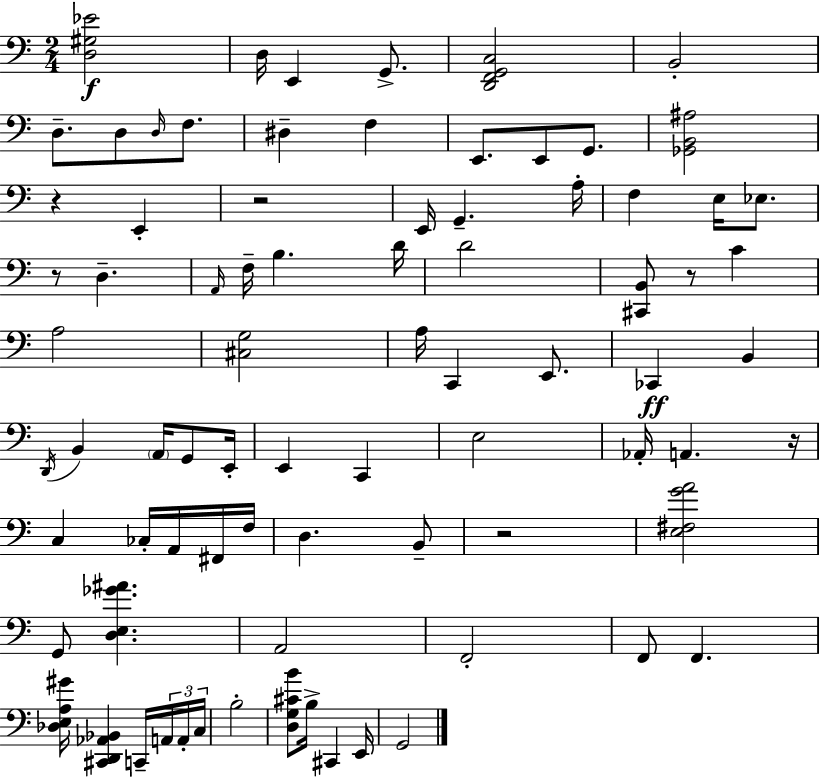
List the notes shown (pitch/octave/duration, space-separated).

[D3,G#3,Eb4]/h D3/s E2/q G2/e. [D2,F2,G2,C3]/h B2/h D3/e. D3/e {D3/s} F3/e. D#3/q F3/q E2/e. E2/e G2/e. [Gb2,B2,A#3]/h R/q E2/q R/h E2/s G2/q. A3/s F3/q E3/s Eb3/e. R/e D3/q. {A2/s} F3/s B3/q. D4/s D4/h [C#2,B2]/e R/e C4/q A3/h [C#3,G3]/h A3/s C2/q E2/e. Cb2/q B2/q {D2/s} B2/q A2/s G2/e E2/s E2/q C2/q E3/h Ab2/s A2/q. R/s C3/q Cb3/s A2/s F#2/s F3/s D3/q. B2/e R/h [E3,F#3,G4,A4]/h G2/e [D3,E3,Gb4,A#4]/q. A2/h F2/h F2/e F2/q. [Db3,E3,A3,G#4]/s [C#2,D2,Ab2,Bb2]/q C2/s 3(A2/s A2/s C3/s) B3/h [D3,G3,C#4,B4]/e B3/s C#2/q E2/s G2/h